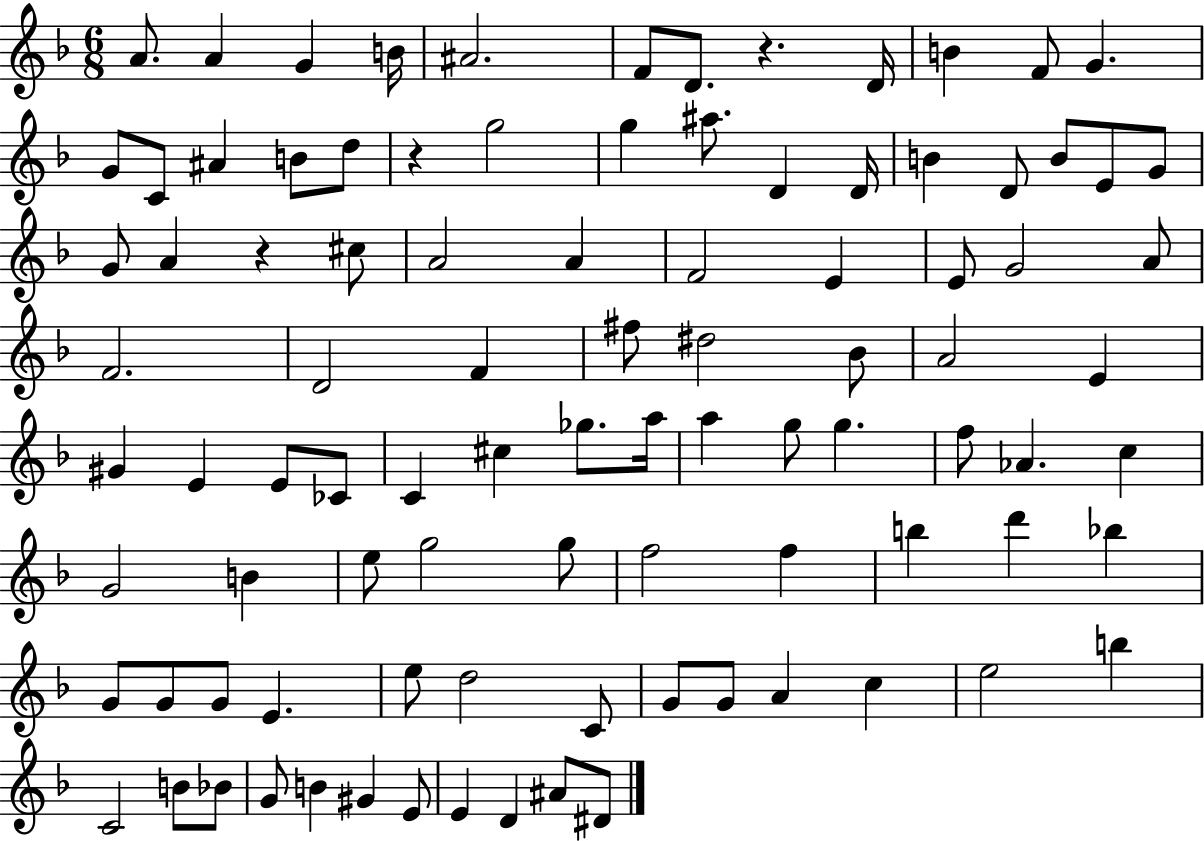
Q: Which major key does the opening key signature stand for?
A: F major